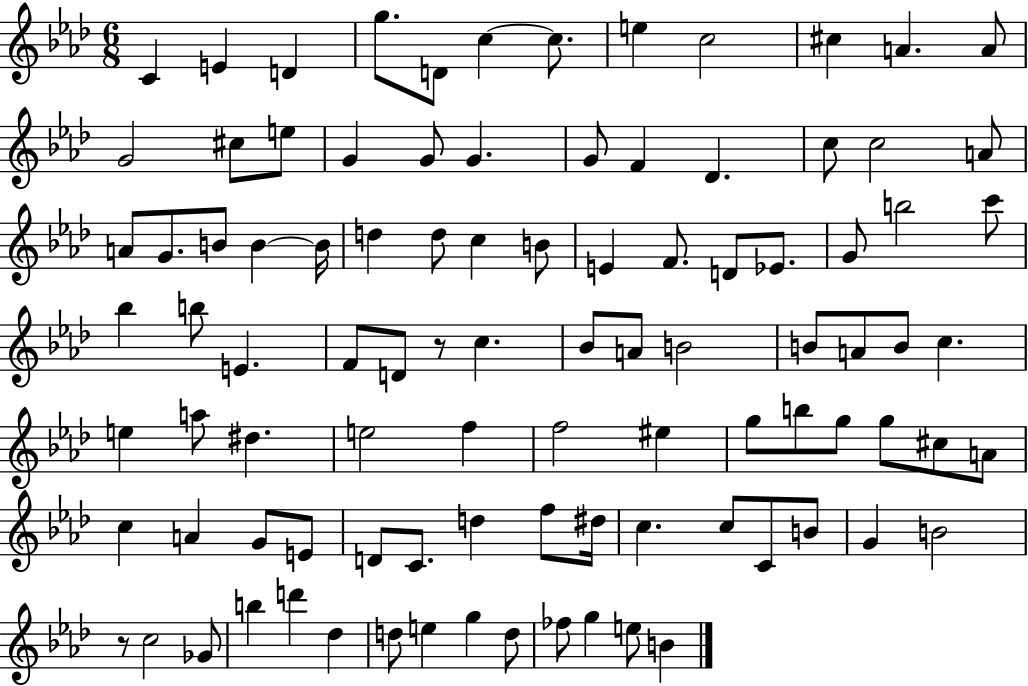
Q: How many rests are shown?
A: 2